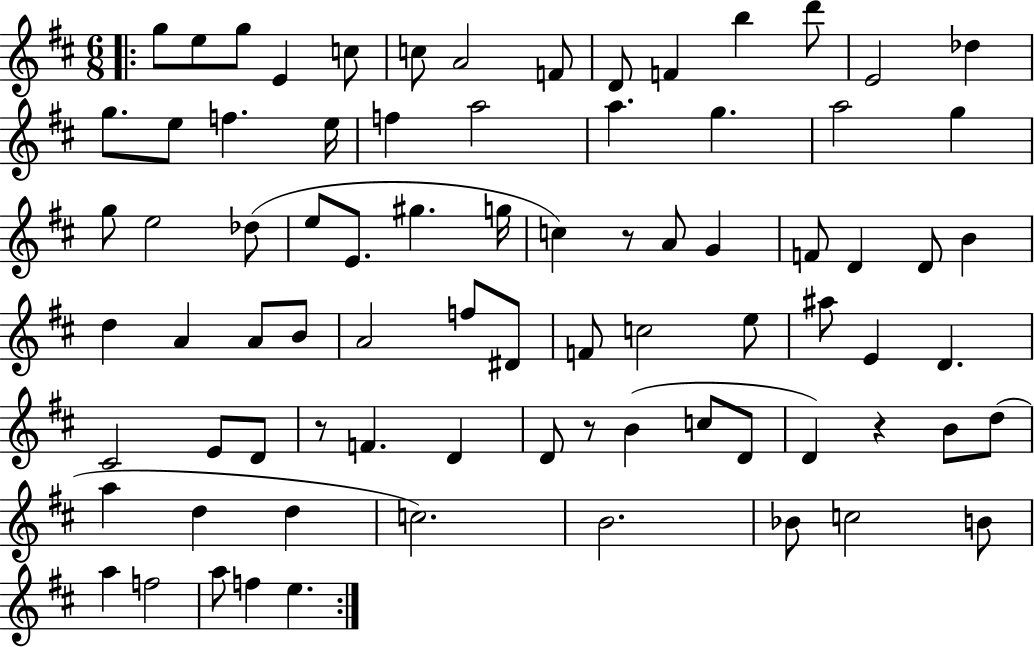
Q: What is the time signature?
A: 6/8